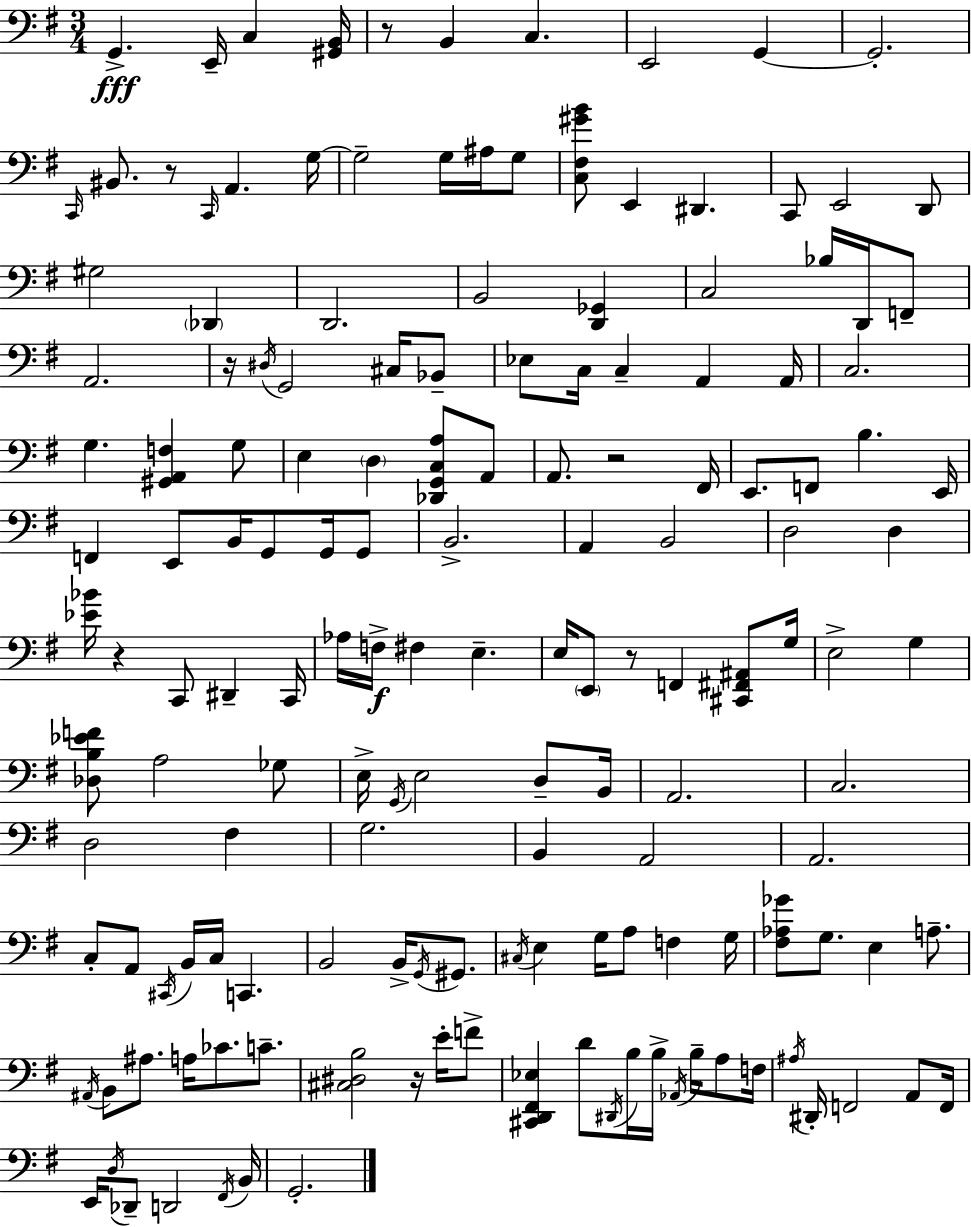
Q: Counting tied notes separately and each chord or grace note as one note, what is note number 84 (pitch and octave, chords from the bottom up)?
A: [Db3,B3,Eb4,F4]